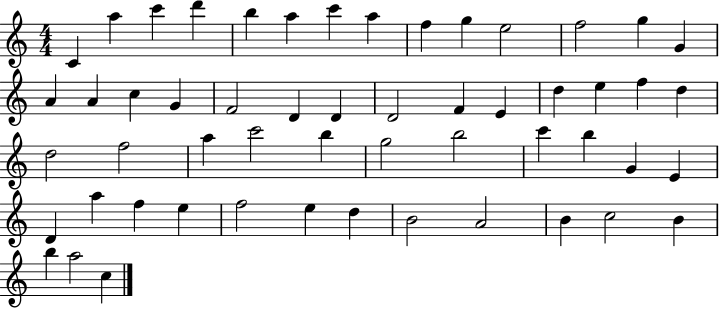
{
  \clef treble
  \numericTimeSignature
  \time 4/4
  \key c \major
  c'4 a''4 c'''4 d'''4 | b''4 a''4 c'''4 a''4 | f''4 g''4 e''2 | f''2 g''4 g'4 | \break a'4 a'4 c''4 g'4 | f'2 d'4 d'4 | d'2 f'4 e'4 | d''4 e''4 f''4 d''4 | \break d''2 f''2 | a''4 c'''2 b''4 | g''2 b''2 | c'''4 b''4 g'4 e'4 | \break d'4 a''4 f''4 e''4 | f''2 e''4 d''4 | b'2 a'2 | b'4 c''2 b'4 | \break b''4 a''2 c''4 | \bar "|."
}